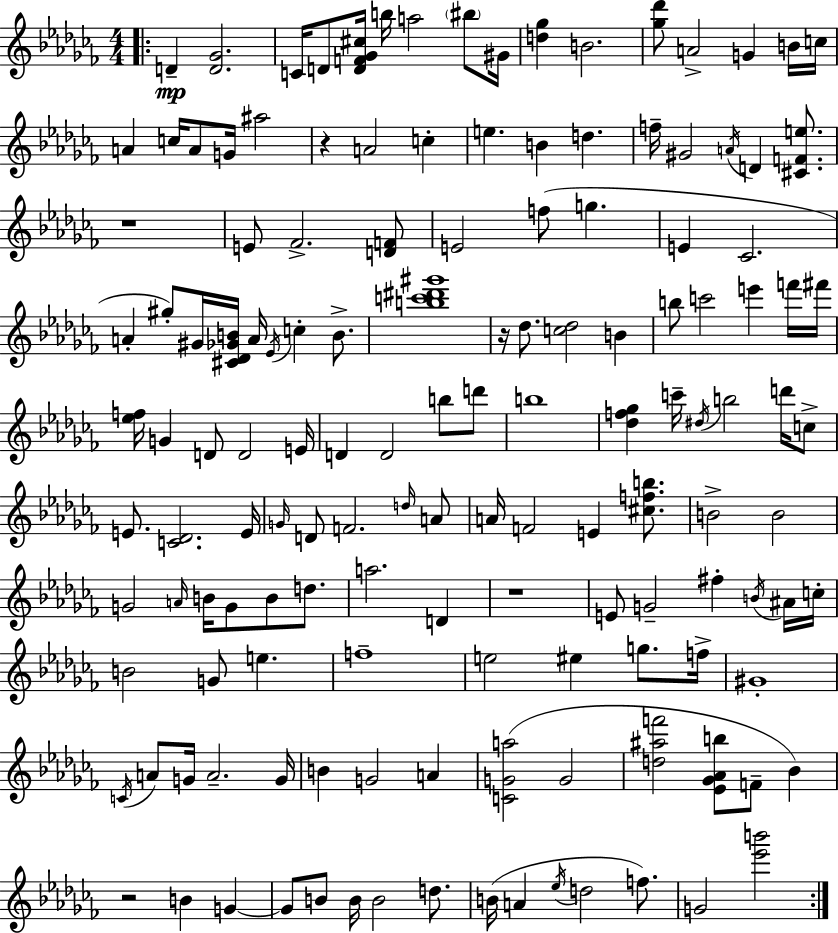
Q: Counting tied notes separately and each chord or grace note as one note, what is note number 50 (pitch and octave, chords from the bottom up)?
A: [C5,Db5]